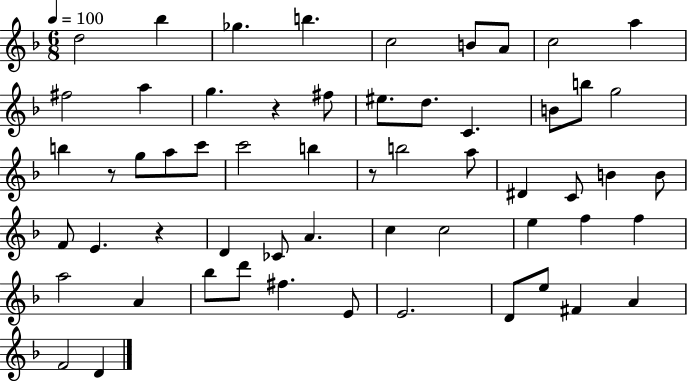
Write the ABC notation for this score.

X:1
T:
M:6/8
L:1/8
Q:1/4=100
K:F
d4 b2 | _g3 =b3 | c4 =B A | c4 a2 |
^f4 a2 | g3 z2 ^f | ^e3/2 d3/2 C3 | =B =b g4 |
=b2 z g a c' | c'4 =b2 | z =b4 a | ^D2 C =B2 =B |
F E3 z2 | D2 _C A3 | c2 c4 | e2 f2 f2 |
a4 A2 | b d' ^f3 E | E6 | D e ^F2 A2 |
F4 D2 |]